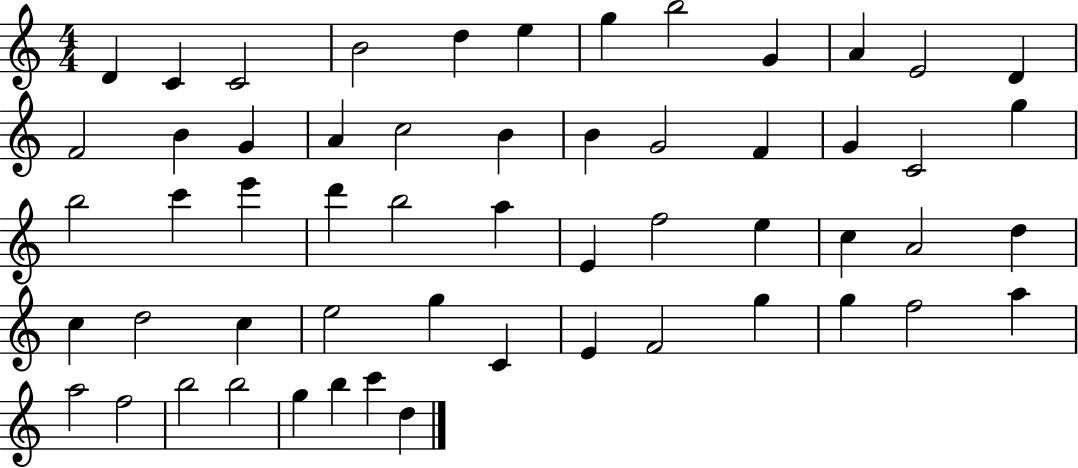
{
  \clef treble
  \numericTimeSignature
  \time 4/4
  \key c \major
  d'4 c'4 c'2 | b'2 d''4 e''4 | g''4 b''2 g'4 | a'4 e'2 d'4 | \break f'2 b'4 g'4 | a'4 c''2 b'4 | b'4 g'2 f'4 | g'4 c'2 g''4 | \break b''2 c'''4 e'''4 | d'''4 b''2 a''4 | e'4 f''2 e''4 | c''4 a'2 d''4 | \break c''4 d''2 c''4 | e''2 g''4 c'4 | e'4 f'2 g''4 | g''4 f''2 a''4 | \break a''2 f''2 | b''2 b''2 | g''4 b''4 c'''4 d''4 | \bar "|."
}